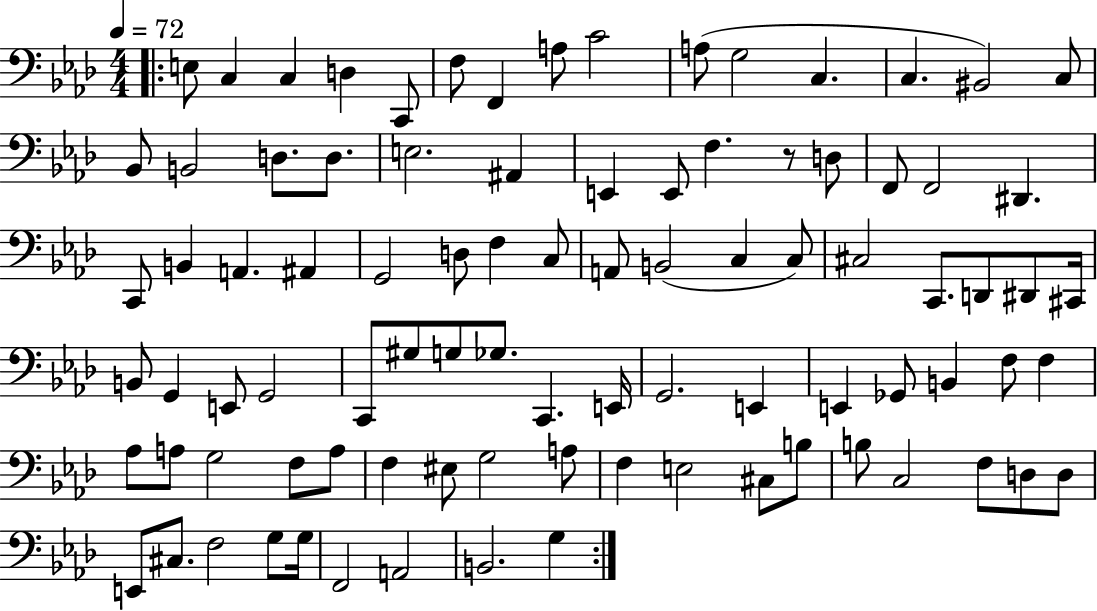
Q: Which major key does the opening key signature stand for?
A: Ab major